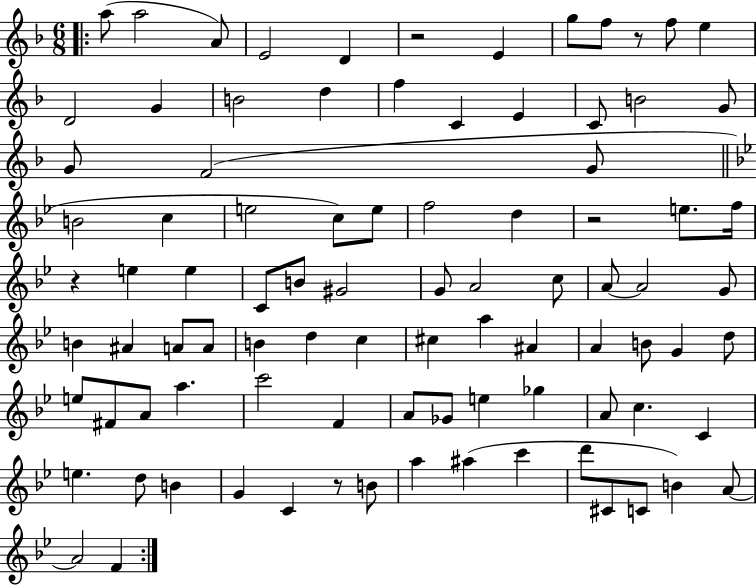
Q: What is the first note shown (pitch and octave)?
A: A5